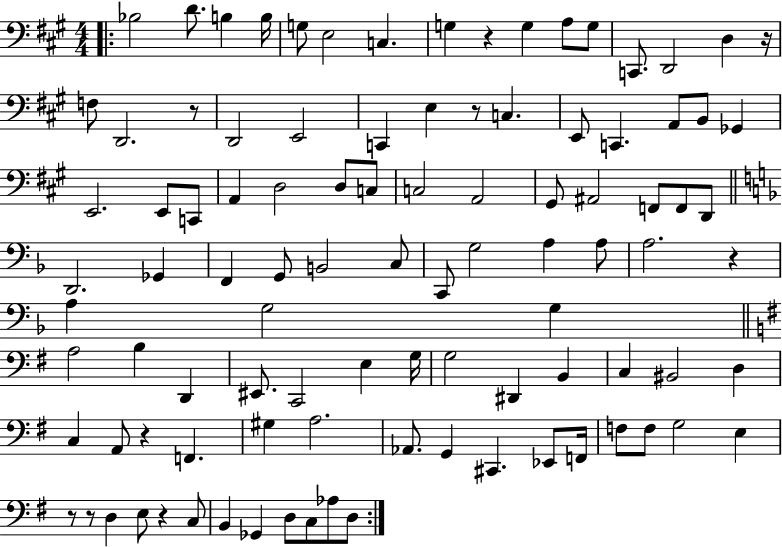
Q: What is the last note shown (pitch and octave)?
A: D3